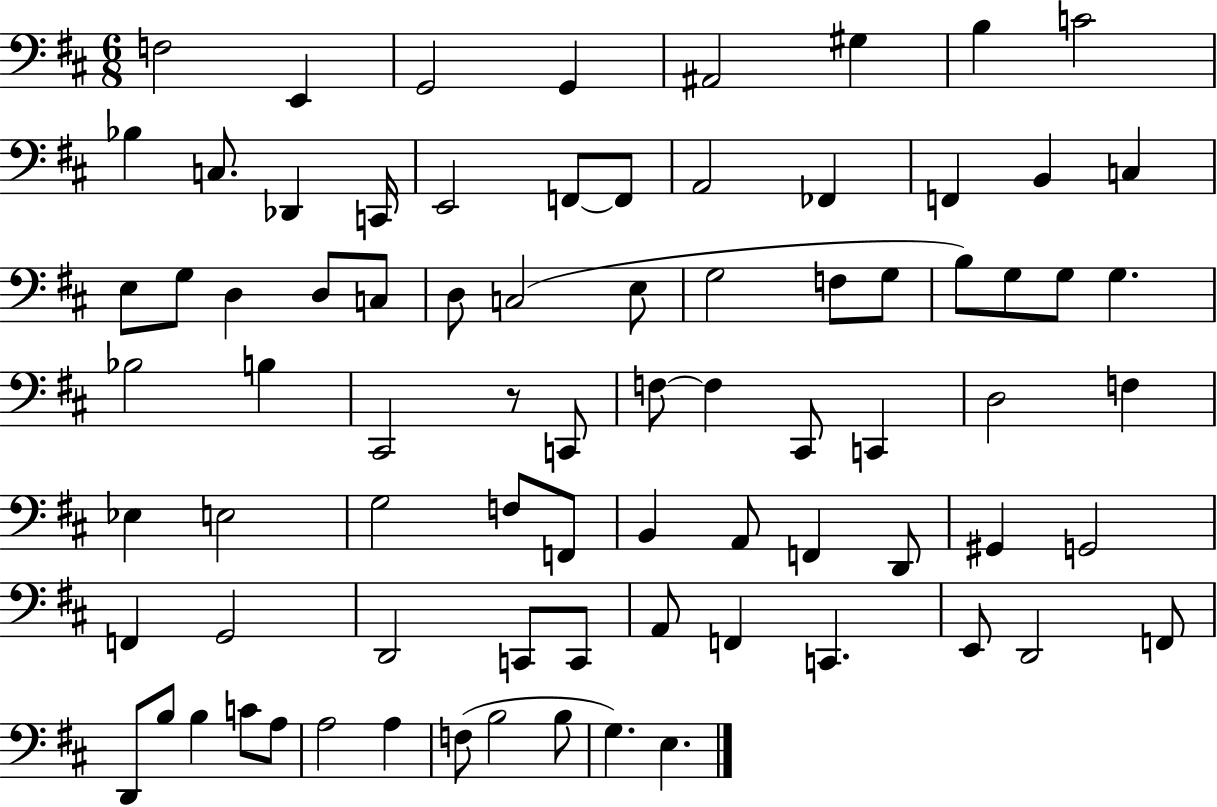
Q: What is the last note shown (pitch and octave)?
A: E3